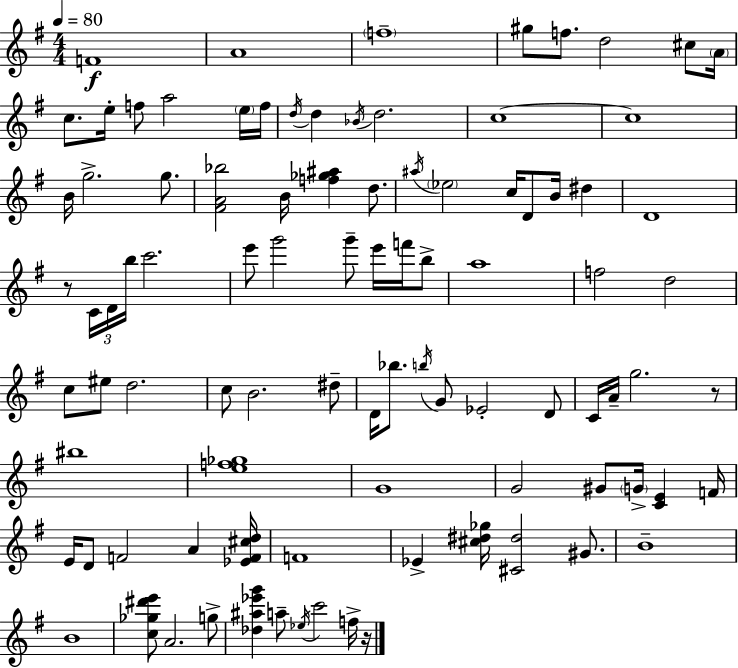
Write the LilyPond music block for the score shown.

{
  \clef treble
  \numericTimeSignature
  \time 4/4
  \key e \minor
  \tempo 4 = 80
  f'1\f | a'1 | \parenthesize f''1-- | gis''8 f''8. d''2 cis''8 \parenthesize a'16 | \break c''8. e''16-. f''8 a''2 \parenthesize e''16 f''16 | \acciaccatura { d''16 } d''4 \acciaccatura { bes'16 } d''2. | c''1~ | c''1 | \break b'16 g''2.-> g''8. | <fis' a' bes''>2 b'16 <f'' ges'' ais''>4 d''8. | \acciaccatura { ais''16 } \parenthesize ees''2 c''16 d'8 b'16 dis''4 | d'1 | \break r8 \tuplet 3/2 { c'16 d'16 b''16 } c'''2. | e'''8 g'''2 g'''8-- e'''16 f'''16 b''8-> | a''1 | f''2 d''2 | \break c''8 eis''8 d''2. | c''8 b'2. dis''8-- | d'16 bes''8. \acciaccatura { b''16 } g'8 ees'2-. d'8 | c'16 a'16-- g''2. r8 | \break bis''1 | <e'' f'' ges''>1 | g'1 | g'2 gis'8 \parenthesize g'16-> <c' e'>4 f'16 | \break e'16 d'8 f'2 a'4 <ees' f' cis'' d''>16 | f'1 | ees'4-> <cis'' dis'' ges''>16 <cis' dis''>2 gis'8. | b'1-- | \break b'1 | <c'' ges'' dis''' e'''>8 a'2. g''8-> | <des'' ais'' ees''' g'''>4 a''8-- \acciaccatura { ees''16 } c'''2 f''16-> r16 | \bar "|."
}